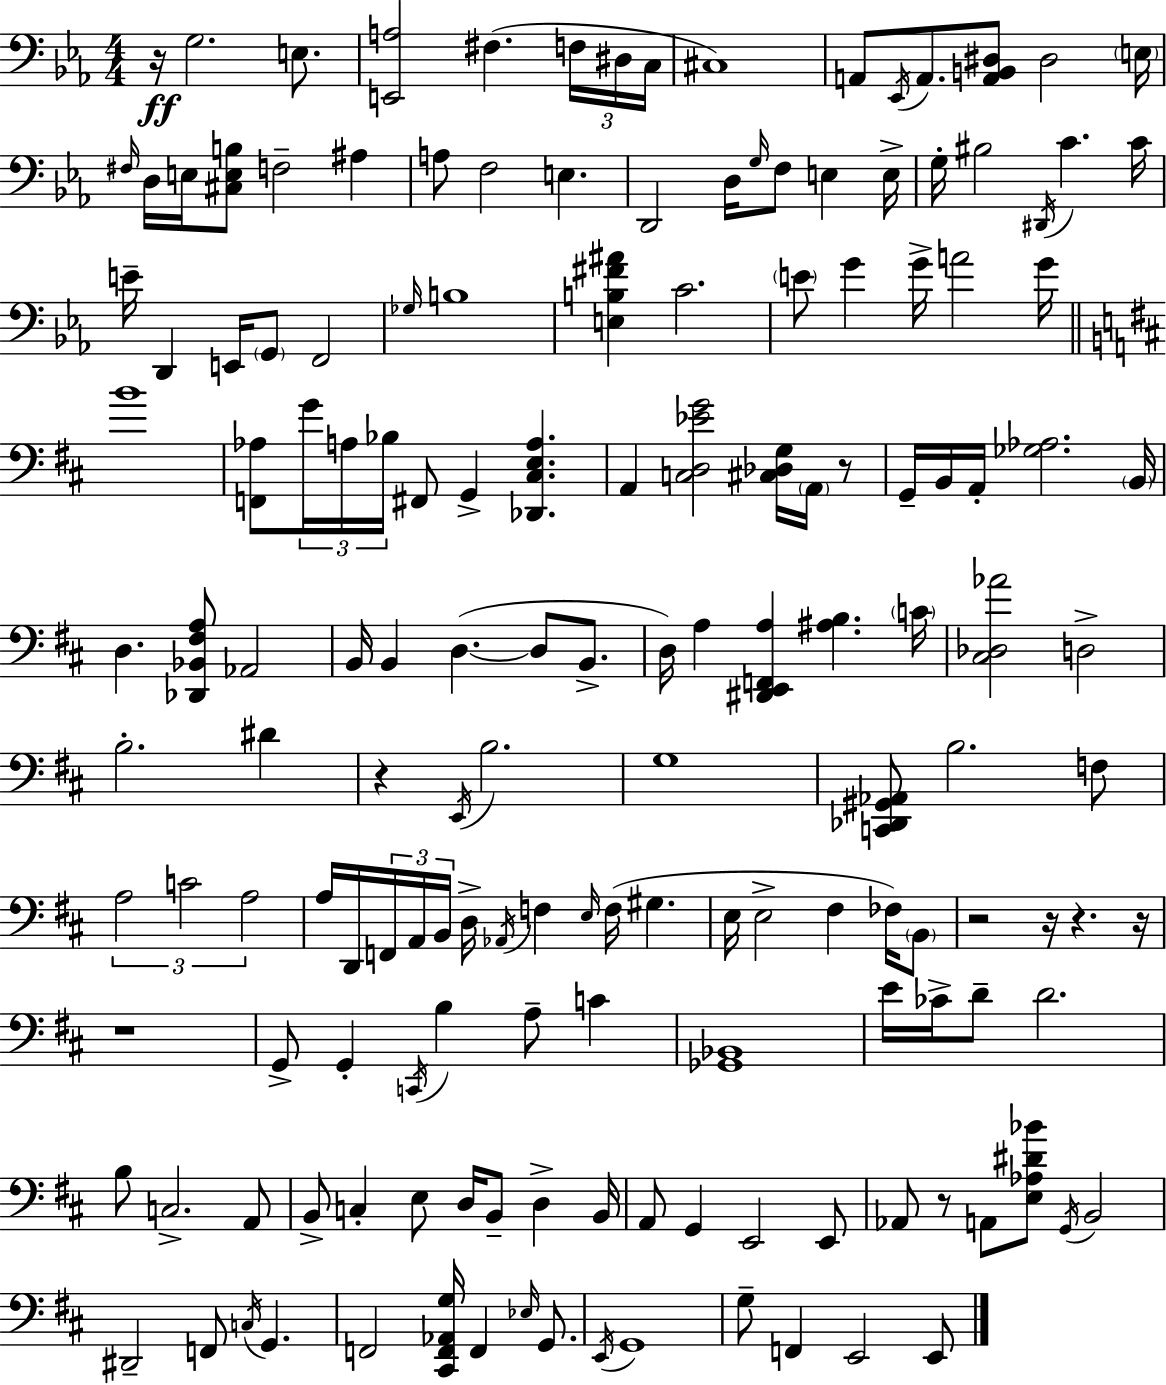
{
  \clef bass
  \numericTimeSignature
  \time 4/4
  \key c \minor
  r16\ff g2. e8. | <e, a>2 fis4.( \tuplet 3/2 { f16 dis16 c16 } | cis1) | a,8 \acciaccatura { ees,16 } a,8. <a, b, dis>8 dis2 \parenthesize e16 | \break \grace { fis16 } d16 e16 <cis e b>8 f2-- ais4 | a8 f2 e4. | d,2 d16 \grace { g16 } f8 e4 e16-> | g16-. bis2 \acciaccatura { dis,16 } c'4. c'16 | \break e'16-- d,4 e,16 \parenthesize g,8 f,2 | \grace { ges16 } b1 | <e b fis' ais'>4 c'2. | \parenthesize e'8 g'4 g'16-> a'2 g'16 | \break \bar "||" \break \key d \major b'1 | <f, aes>8 \tuplet 3/2 { g'16 a16 bes16 } fis,8 g,4-> <des, cis e a>4. | a,4 <c d ees' g'>2 <cis des g>16 \parenthesize a,16 r8 | g,16-- b,16 a,16-. <ges aes>2. \parenthesize b,16 | \break d4. <des, bes, fis a>8 aes,2 | b,16 b,4 d4.~( d8 b,8.-> | d16) a4 <dis, e, f, a>4 <ais b>4. \parenthesize c'16 | <cis des aes'>2 d2-> | \break b2.-. dis'4 | r4 \acciaccatura { e,16 } b2. | g1 | <c, des, gis, aes,>8 b2. f8 | \break \tuplet 3/2 { a2 c'2 a2 } | a16 d,16 \tuplet 3/2 { f,16 a,16 b,16 } d16-> \acciaccatura { aes,16 } f4 \grace { e16 } f16( gis4. | e16 e2-> fis4 fes16) \parenthesize b,8 | r2 r16 r4. r16 | \break r1 | g,8-> g,4-. \acciaccatura { c,16 } b4 a8-- c'4 | <ges, bes,>1 | e'16 ces'16-> d'8-- d'2. | \break b8 c2.-> a,8 | b,8-> c4-. e8 d16 b,8-- d4-> b,16 | a,8 g,4 e,2 e,8 | aes,8 r8 a,8 <e aes dis' bes'>8 \acciaccatura { g,16 } b,2 | \break dis,2-- f,8 \acciaccatura { c16 } g,4. | f,2 <cis, f, aes, g>16 f,4 \grace { ees16 } g,8. | \acciaccatura { e,16 } g,1 | g8-- f,4 e,2 e,8 | \break \bar "|."
}